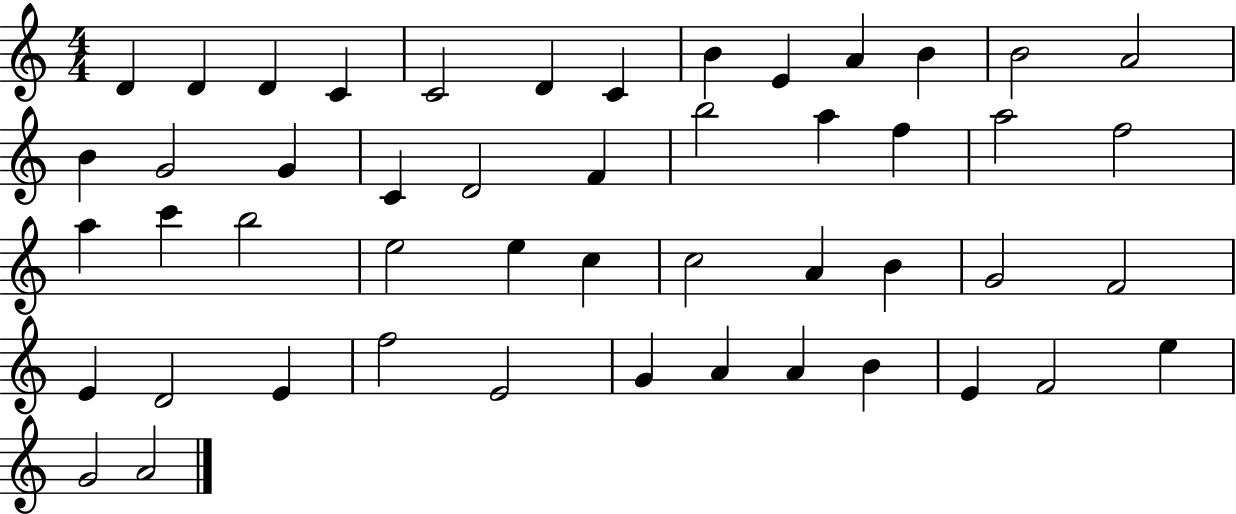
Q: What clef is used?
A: treble